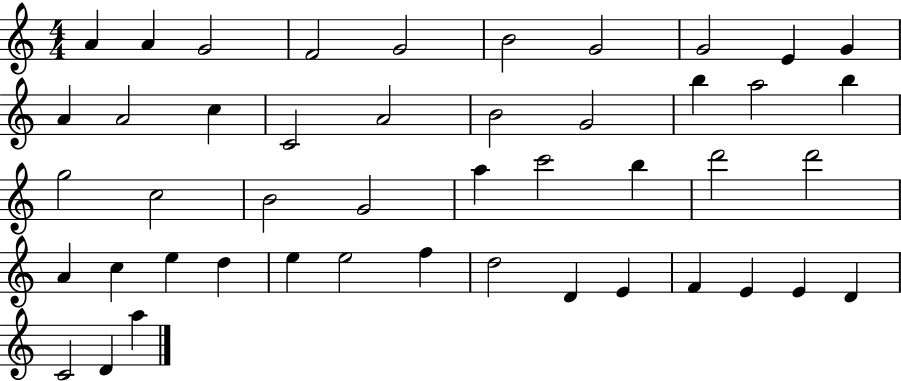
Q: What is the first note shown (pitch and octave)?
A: A4